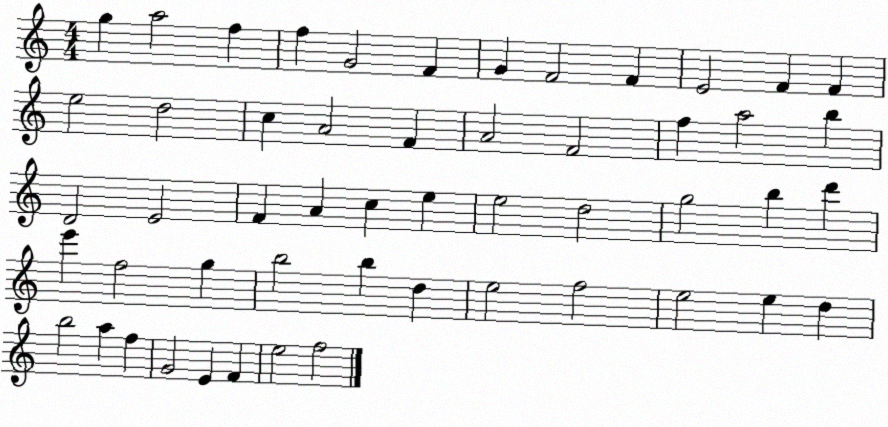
X:1
T:
M:4/4
L:1/8
K:C
g2 a4 f2 | f2 G4 F2 | G2 F4 F2 | E4 F2 F2 |
e4 d4 | c2 A4 F2 | A4 F4 | f2 a4 b2 |
D4 E4 | F2 A2 c2 e2 | e4 d4 | g4 b2 d'2 |
e'2 f4 g2 | b4 b2 d2 | e4 f4 | e4 e2 d2 |
b4 a2 f2 | G4 E2 F2 | e4 f4 |]